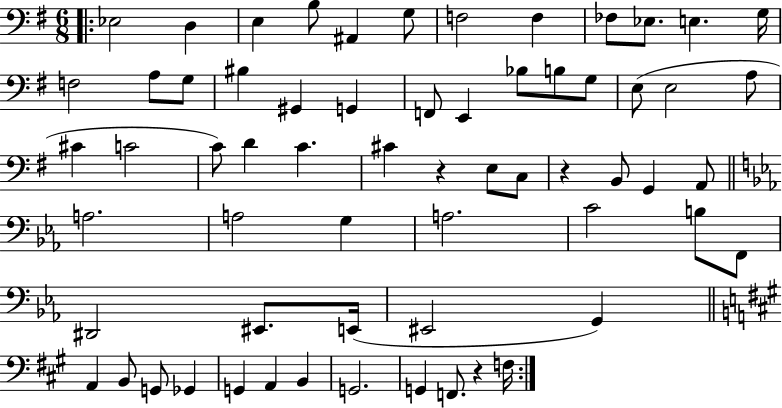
Eb3/h D3/q E3/q B3/e A#2/q G3/e F3/h F3/q Fb3/e Eb3/e. E3/q. G3/s F3/h A3/e G3/e B#3/q G#2/q G2/q F2/e E2/q Bb3/e B3/e G3/e E3/e E3/h A3/e C#4/q C4/h C4/e D4/q C4/q. C#4/q R/q E3/e C3/e R/q B2/e G2/q A2/e A3/h. A3/h G3/q A3/h. C4/h B3/e F2/e D#2/h E#2/e. E2/s E#2/h G2/q A2/q B2/e G2/e Gb2/q G2/q A2/q B2/q G2/h. G2/q F2/e. R/q F3/s